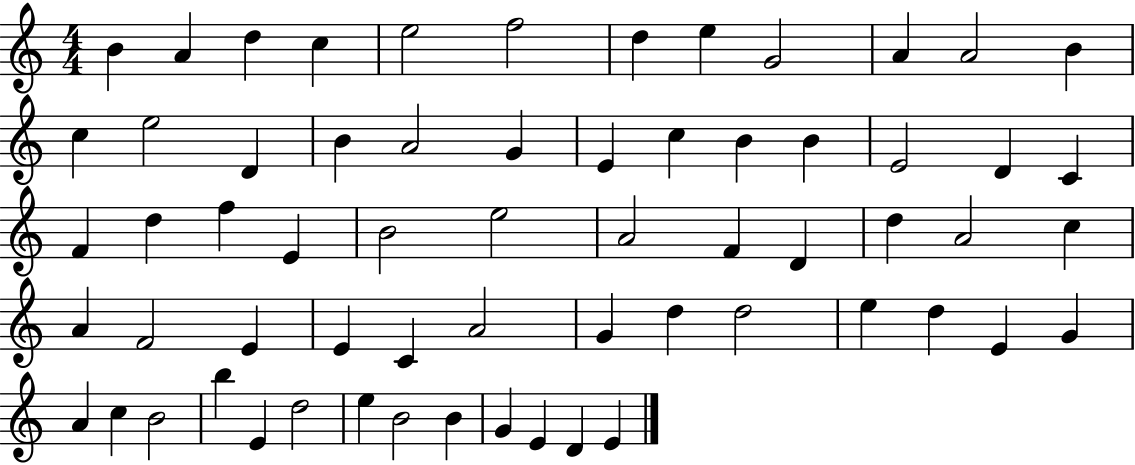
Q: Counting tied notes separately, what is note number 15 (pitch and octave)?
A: D4